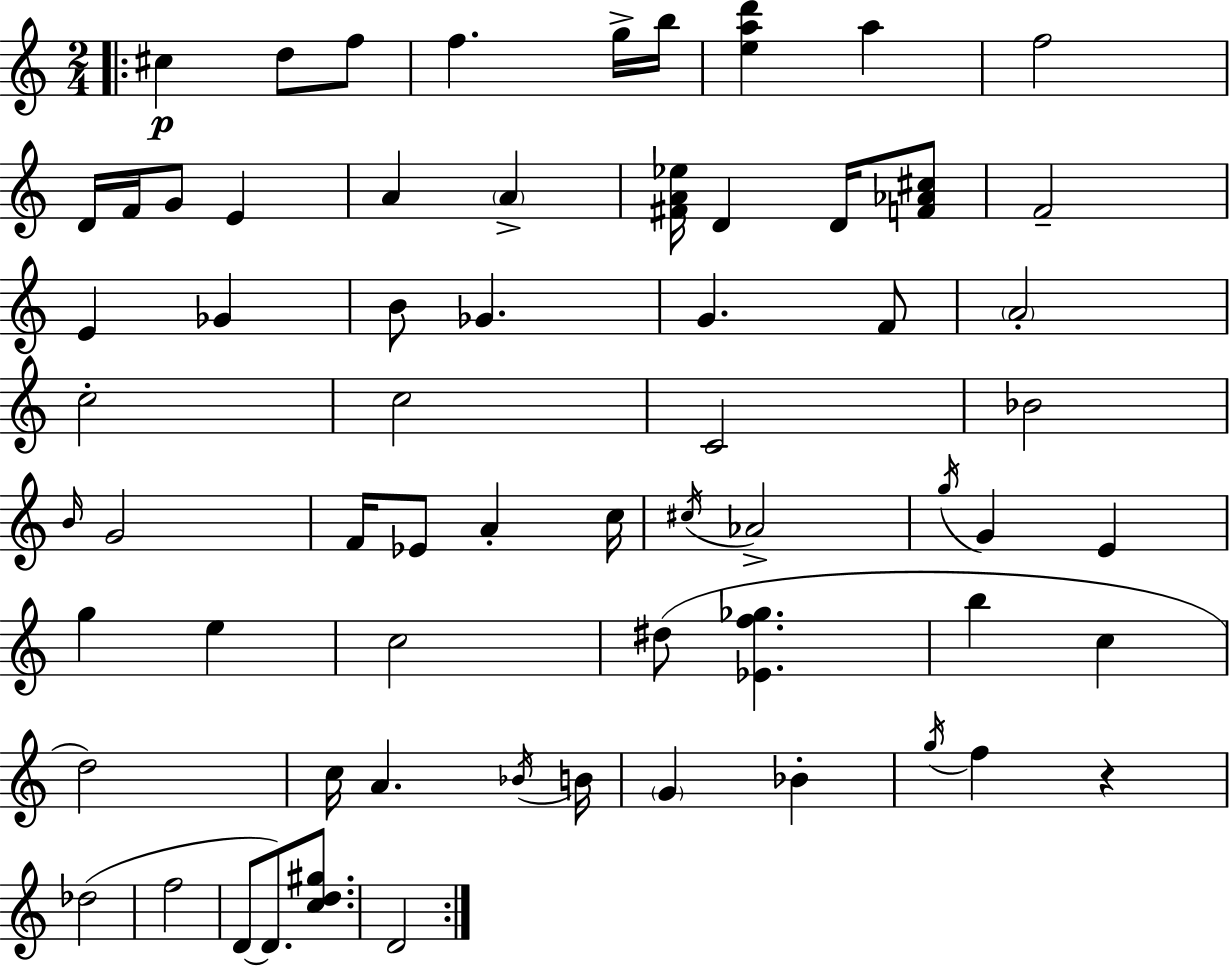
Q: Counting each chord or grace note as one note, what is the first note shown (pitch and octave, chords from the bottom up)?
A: C#5